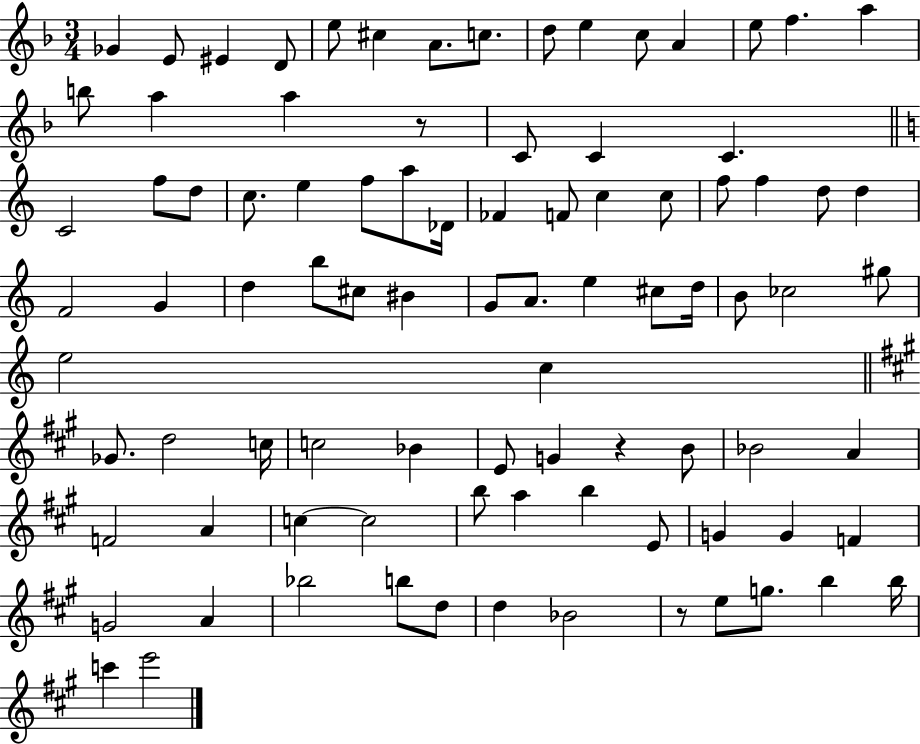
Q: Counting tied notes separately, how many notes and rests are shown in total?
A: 90